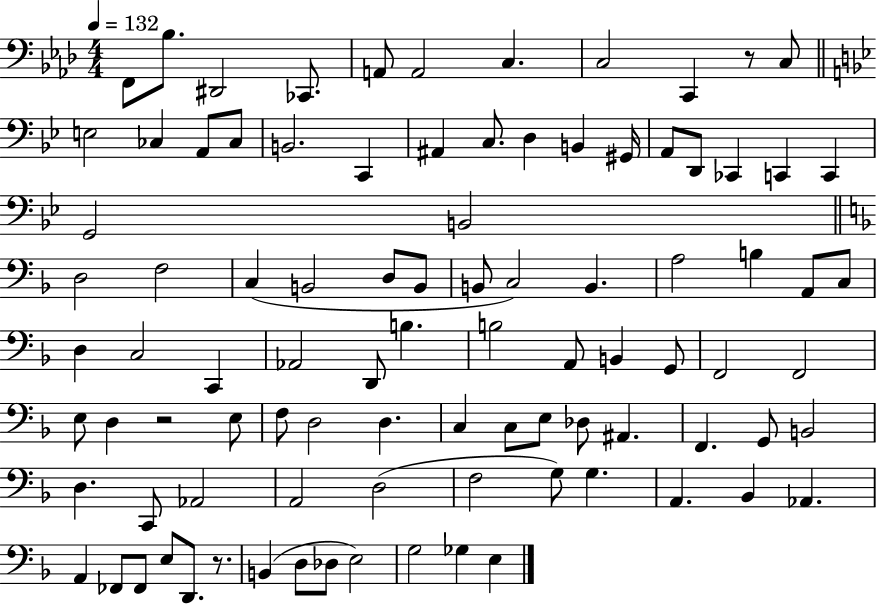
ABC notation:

X:1
T:
M:4/4
L:1/8
Q:1/4=132
K:Ab clef=bass
F,, B,3/2 ^D,,4 _C,,3/2 | =A,, =A,,4 C,3 | C,4 C,,2 z C, ||
K:Bb clef=bass
=E,4 _C,2 A,, _C, | =B,,6 C,,2 | ^A,,2 C,3/2 D,2 =B,,2 ^G,,/2 | A,, D,, _C,,2 =C,,2 =C,,2 |
G,,4 =B,,4 ||
K:F clef=bass
D,4 F,4 | (C,2 =B,,4 D, =B,, | =B,, C,4) =B,,3 | A,4 =B,2 A,, C, |
D,2 C,4 C,,2 | _A,,4 D,, =B,3 | =B,4 A,, =B,,2 G,, | F,,4 F,,4 |
E, D,2 z4 E, | F, D,4 D,3 | C,2 C, E, _D, ^A,,3 | F,,3 G,, =B,,4 |
D,3 C,, _A,,4 | A,,4 (D,4 | F,4 G,) G,3 | A,,3 B,,2 _A,,3 |
A,,2 _F,, _F,, E, D,,3/2 z3/2 | (=B,,2 D, _D, E,4) | G,4 _G,2 E,2 |]